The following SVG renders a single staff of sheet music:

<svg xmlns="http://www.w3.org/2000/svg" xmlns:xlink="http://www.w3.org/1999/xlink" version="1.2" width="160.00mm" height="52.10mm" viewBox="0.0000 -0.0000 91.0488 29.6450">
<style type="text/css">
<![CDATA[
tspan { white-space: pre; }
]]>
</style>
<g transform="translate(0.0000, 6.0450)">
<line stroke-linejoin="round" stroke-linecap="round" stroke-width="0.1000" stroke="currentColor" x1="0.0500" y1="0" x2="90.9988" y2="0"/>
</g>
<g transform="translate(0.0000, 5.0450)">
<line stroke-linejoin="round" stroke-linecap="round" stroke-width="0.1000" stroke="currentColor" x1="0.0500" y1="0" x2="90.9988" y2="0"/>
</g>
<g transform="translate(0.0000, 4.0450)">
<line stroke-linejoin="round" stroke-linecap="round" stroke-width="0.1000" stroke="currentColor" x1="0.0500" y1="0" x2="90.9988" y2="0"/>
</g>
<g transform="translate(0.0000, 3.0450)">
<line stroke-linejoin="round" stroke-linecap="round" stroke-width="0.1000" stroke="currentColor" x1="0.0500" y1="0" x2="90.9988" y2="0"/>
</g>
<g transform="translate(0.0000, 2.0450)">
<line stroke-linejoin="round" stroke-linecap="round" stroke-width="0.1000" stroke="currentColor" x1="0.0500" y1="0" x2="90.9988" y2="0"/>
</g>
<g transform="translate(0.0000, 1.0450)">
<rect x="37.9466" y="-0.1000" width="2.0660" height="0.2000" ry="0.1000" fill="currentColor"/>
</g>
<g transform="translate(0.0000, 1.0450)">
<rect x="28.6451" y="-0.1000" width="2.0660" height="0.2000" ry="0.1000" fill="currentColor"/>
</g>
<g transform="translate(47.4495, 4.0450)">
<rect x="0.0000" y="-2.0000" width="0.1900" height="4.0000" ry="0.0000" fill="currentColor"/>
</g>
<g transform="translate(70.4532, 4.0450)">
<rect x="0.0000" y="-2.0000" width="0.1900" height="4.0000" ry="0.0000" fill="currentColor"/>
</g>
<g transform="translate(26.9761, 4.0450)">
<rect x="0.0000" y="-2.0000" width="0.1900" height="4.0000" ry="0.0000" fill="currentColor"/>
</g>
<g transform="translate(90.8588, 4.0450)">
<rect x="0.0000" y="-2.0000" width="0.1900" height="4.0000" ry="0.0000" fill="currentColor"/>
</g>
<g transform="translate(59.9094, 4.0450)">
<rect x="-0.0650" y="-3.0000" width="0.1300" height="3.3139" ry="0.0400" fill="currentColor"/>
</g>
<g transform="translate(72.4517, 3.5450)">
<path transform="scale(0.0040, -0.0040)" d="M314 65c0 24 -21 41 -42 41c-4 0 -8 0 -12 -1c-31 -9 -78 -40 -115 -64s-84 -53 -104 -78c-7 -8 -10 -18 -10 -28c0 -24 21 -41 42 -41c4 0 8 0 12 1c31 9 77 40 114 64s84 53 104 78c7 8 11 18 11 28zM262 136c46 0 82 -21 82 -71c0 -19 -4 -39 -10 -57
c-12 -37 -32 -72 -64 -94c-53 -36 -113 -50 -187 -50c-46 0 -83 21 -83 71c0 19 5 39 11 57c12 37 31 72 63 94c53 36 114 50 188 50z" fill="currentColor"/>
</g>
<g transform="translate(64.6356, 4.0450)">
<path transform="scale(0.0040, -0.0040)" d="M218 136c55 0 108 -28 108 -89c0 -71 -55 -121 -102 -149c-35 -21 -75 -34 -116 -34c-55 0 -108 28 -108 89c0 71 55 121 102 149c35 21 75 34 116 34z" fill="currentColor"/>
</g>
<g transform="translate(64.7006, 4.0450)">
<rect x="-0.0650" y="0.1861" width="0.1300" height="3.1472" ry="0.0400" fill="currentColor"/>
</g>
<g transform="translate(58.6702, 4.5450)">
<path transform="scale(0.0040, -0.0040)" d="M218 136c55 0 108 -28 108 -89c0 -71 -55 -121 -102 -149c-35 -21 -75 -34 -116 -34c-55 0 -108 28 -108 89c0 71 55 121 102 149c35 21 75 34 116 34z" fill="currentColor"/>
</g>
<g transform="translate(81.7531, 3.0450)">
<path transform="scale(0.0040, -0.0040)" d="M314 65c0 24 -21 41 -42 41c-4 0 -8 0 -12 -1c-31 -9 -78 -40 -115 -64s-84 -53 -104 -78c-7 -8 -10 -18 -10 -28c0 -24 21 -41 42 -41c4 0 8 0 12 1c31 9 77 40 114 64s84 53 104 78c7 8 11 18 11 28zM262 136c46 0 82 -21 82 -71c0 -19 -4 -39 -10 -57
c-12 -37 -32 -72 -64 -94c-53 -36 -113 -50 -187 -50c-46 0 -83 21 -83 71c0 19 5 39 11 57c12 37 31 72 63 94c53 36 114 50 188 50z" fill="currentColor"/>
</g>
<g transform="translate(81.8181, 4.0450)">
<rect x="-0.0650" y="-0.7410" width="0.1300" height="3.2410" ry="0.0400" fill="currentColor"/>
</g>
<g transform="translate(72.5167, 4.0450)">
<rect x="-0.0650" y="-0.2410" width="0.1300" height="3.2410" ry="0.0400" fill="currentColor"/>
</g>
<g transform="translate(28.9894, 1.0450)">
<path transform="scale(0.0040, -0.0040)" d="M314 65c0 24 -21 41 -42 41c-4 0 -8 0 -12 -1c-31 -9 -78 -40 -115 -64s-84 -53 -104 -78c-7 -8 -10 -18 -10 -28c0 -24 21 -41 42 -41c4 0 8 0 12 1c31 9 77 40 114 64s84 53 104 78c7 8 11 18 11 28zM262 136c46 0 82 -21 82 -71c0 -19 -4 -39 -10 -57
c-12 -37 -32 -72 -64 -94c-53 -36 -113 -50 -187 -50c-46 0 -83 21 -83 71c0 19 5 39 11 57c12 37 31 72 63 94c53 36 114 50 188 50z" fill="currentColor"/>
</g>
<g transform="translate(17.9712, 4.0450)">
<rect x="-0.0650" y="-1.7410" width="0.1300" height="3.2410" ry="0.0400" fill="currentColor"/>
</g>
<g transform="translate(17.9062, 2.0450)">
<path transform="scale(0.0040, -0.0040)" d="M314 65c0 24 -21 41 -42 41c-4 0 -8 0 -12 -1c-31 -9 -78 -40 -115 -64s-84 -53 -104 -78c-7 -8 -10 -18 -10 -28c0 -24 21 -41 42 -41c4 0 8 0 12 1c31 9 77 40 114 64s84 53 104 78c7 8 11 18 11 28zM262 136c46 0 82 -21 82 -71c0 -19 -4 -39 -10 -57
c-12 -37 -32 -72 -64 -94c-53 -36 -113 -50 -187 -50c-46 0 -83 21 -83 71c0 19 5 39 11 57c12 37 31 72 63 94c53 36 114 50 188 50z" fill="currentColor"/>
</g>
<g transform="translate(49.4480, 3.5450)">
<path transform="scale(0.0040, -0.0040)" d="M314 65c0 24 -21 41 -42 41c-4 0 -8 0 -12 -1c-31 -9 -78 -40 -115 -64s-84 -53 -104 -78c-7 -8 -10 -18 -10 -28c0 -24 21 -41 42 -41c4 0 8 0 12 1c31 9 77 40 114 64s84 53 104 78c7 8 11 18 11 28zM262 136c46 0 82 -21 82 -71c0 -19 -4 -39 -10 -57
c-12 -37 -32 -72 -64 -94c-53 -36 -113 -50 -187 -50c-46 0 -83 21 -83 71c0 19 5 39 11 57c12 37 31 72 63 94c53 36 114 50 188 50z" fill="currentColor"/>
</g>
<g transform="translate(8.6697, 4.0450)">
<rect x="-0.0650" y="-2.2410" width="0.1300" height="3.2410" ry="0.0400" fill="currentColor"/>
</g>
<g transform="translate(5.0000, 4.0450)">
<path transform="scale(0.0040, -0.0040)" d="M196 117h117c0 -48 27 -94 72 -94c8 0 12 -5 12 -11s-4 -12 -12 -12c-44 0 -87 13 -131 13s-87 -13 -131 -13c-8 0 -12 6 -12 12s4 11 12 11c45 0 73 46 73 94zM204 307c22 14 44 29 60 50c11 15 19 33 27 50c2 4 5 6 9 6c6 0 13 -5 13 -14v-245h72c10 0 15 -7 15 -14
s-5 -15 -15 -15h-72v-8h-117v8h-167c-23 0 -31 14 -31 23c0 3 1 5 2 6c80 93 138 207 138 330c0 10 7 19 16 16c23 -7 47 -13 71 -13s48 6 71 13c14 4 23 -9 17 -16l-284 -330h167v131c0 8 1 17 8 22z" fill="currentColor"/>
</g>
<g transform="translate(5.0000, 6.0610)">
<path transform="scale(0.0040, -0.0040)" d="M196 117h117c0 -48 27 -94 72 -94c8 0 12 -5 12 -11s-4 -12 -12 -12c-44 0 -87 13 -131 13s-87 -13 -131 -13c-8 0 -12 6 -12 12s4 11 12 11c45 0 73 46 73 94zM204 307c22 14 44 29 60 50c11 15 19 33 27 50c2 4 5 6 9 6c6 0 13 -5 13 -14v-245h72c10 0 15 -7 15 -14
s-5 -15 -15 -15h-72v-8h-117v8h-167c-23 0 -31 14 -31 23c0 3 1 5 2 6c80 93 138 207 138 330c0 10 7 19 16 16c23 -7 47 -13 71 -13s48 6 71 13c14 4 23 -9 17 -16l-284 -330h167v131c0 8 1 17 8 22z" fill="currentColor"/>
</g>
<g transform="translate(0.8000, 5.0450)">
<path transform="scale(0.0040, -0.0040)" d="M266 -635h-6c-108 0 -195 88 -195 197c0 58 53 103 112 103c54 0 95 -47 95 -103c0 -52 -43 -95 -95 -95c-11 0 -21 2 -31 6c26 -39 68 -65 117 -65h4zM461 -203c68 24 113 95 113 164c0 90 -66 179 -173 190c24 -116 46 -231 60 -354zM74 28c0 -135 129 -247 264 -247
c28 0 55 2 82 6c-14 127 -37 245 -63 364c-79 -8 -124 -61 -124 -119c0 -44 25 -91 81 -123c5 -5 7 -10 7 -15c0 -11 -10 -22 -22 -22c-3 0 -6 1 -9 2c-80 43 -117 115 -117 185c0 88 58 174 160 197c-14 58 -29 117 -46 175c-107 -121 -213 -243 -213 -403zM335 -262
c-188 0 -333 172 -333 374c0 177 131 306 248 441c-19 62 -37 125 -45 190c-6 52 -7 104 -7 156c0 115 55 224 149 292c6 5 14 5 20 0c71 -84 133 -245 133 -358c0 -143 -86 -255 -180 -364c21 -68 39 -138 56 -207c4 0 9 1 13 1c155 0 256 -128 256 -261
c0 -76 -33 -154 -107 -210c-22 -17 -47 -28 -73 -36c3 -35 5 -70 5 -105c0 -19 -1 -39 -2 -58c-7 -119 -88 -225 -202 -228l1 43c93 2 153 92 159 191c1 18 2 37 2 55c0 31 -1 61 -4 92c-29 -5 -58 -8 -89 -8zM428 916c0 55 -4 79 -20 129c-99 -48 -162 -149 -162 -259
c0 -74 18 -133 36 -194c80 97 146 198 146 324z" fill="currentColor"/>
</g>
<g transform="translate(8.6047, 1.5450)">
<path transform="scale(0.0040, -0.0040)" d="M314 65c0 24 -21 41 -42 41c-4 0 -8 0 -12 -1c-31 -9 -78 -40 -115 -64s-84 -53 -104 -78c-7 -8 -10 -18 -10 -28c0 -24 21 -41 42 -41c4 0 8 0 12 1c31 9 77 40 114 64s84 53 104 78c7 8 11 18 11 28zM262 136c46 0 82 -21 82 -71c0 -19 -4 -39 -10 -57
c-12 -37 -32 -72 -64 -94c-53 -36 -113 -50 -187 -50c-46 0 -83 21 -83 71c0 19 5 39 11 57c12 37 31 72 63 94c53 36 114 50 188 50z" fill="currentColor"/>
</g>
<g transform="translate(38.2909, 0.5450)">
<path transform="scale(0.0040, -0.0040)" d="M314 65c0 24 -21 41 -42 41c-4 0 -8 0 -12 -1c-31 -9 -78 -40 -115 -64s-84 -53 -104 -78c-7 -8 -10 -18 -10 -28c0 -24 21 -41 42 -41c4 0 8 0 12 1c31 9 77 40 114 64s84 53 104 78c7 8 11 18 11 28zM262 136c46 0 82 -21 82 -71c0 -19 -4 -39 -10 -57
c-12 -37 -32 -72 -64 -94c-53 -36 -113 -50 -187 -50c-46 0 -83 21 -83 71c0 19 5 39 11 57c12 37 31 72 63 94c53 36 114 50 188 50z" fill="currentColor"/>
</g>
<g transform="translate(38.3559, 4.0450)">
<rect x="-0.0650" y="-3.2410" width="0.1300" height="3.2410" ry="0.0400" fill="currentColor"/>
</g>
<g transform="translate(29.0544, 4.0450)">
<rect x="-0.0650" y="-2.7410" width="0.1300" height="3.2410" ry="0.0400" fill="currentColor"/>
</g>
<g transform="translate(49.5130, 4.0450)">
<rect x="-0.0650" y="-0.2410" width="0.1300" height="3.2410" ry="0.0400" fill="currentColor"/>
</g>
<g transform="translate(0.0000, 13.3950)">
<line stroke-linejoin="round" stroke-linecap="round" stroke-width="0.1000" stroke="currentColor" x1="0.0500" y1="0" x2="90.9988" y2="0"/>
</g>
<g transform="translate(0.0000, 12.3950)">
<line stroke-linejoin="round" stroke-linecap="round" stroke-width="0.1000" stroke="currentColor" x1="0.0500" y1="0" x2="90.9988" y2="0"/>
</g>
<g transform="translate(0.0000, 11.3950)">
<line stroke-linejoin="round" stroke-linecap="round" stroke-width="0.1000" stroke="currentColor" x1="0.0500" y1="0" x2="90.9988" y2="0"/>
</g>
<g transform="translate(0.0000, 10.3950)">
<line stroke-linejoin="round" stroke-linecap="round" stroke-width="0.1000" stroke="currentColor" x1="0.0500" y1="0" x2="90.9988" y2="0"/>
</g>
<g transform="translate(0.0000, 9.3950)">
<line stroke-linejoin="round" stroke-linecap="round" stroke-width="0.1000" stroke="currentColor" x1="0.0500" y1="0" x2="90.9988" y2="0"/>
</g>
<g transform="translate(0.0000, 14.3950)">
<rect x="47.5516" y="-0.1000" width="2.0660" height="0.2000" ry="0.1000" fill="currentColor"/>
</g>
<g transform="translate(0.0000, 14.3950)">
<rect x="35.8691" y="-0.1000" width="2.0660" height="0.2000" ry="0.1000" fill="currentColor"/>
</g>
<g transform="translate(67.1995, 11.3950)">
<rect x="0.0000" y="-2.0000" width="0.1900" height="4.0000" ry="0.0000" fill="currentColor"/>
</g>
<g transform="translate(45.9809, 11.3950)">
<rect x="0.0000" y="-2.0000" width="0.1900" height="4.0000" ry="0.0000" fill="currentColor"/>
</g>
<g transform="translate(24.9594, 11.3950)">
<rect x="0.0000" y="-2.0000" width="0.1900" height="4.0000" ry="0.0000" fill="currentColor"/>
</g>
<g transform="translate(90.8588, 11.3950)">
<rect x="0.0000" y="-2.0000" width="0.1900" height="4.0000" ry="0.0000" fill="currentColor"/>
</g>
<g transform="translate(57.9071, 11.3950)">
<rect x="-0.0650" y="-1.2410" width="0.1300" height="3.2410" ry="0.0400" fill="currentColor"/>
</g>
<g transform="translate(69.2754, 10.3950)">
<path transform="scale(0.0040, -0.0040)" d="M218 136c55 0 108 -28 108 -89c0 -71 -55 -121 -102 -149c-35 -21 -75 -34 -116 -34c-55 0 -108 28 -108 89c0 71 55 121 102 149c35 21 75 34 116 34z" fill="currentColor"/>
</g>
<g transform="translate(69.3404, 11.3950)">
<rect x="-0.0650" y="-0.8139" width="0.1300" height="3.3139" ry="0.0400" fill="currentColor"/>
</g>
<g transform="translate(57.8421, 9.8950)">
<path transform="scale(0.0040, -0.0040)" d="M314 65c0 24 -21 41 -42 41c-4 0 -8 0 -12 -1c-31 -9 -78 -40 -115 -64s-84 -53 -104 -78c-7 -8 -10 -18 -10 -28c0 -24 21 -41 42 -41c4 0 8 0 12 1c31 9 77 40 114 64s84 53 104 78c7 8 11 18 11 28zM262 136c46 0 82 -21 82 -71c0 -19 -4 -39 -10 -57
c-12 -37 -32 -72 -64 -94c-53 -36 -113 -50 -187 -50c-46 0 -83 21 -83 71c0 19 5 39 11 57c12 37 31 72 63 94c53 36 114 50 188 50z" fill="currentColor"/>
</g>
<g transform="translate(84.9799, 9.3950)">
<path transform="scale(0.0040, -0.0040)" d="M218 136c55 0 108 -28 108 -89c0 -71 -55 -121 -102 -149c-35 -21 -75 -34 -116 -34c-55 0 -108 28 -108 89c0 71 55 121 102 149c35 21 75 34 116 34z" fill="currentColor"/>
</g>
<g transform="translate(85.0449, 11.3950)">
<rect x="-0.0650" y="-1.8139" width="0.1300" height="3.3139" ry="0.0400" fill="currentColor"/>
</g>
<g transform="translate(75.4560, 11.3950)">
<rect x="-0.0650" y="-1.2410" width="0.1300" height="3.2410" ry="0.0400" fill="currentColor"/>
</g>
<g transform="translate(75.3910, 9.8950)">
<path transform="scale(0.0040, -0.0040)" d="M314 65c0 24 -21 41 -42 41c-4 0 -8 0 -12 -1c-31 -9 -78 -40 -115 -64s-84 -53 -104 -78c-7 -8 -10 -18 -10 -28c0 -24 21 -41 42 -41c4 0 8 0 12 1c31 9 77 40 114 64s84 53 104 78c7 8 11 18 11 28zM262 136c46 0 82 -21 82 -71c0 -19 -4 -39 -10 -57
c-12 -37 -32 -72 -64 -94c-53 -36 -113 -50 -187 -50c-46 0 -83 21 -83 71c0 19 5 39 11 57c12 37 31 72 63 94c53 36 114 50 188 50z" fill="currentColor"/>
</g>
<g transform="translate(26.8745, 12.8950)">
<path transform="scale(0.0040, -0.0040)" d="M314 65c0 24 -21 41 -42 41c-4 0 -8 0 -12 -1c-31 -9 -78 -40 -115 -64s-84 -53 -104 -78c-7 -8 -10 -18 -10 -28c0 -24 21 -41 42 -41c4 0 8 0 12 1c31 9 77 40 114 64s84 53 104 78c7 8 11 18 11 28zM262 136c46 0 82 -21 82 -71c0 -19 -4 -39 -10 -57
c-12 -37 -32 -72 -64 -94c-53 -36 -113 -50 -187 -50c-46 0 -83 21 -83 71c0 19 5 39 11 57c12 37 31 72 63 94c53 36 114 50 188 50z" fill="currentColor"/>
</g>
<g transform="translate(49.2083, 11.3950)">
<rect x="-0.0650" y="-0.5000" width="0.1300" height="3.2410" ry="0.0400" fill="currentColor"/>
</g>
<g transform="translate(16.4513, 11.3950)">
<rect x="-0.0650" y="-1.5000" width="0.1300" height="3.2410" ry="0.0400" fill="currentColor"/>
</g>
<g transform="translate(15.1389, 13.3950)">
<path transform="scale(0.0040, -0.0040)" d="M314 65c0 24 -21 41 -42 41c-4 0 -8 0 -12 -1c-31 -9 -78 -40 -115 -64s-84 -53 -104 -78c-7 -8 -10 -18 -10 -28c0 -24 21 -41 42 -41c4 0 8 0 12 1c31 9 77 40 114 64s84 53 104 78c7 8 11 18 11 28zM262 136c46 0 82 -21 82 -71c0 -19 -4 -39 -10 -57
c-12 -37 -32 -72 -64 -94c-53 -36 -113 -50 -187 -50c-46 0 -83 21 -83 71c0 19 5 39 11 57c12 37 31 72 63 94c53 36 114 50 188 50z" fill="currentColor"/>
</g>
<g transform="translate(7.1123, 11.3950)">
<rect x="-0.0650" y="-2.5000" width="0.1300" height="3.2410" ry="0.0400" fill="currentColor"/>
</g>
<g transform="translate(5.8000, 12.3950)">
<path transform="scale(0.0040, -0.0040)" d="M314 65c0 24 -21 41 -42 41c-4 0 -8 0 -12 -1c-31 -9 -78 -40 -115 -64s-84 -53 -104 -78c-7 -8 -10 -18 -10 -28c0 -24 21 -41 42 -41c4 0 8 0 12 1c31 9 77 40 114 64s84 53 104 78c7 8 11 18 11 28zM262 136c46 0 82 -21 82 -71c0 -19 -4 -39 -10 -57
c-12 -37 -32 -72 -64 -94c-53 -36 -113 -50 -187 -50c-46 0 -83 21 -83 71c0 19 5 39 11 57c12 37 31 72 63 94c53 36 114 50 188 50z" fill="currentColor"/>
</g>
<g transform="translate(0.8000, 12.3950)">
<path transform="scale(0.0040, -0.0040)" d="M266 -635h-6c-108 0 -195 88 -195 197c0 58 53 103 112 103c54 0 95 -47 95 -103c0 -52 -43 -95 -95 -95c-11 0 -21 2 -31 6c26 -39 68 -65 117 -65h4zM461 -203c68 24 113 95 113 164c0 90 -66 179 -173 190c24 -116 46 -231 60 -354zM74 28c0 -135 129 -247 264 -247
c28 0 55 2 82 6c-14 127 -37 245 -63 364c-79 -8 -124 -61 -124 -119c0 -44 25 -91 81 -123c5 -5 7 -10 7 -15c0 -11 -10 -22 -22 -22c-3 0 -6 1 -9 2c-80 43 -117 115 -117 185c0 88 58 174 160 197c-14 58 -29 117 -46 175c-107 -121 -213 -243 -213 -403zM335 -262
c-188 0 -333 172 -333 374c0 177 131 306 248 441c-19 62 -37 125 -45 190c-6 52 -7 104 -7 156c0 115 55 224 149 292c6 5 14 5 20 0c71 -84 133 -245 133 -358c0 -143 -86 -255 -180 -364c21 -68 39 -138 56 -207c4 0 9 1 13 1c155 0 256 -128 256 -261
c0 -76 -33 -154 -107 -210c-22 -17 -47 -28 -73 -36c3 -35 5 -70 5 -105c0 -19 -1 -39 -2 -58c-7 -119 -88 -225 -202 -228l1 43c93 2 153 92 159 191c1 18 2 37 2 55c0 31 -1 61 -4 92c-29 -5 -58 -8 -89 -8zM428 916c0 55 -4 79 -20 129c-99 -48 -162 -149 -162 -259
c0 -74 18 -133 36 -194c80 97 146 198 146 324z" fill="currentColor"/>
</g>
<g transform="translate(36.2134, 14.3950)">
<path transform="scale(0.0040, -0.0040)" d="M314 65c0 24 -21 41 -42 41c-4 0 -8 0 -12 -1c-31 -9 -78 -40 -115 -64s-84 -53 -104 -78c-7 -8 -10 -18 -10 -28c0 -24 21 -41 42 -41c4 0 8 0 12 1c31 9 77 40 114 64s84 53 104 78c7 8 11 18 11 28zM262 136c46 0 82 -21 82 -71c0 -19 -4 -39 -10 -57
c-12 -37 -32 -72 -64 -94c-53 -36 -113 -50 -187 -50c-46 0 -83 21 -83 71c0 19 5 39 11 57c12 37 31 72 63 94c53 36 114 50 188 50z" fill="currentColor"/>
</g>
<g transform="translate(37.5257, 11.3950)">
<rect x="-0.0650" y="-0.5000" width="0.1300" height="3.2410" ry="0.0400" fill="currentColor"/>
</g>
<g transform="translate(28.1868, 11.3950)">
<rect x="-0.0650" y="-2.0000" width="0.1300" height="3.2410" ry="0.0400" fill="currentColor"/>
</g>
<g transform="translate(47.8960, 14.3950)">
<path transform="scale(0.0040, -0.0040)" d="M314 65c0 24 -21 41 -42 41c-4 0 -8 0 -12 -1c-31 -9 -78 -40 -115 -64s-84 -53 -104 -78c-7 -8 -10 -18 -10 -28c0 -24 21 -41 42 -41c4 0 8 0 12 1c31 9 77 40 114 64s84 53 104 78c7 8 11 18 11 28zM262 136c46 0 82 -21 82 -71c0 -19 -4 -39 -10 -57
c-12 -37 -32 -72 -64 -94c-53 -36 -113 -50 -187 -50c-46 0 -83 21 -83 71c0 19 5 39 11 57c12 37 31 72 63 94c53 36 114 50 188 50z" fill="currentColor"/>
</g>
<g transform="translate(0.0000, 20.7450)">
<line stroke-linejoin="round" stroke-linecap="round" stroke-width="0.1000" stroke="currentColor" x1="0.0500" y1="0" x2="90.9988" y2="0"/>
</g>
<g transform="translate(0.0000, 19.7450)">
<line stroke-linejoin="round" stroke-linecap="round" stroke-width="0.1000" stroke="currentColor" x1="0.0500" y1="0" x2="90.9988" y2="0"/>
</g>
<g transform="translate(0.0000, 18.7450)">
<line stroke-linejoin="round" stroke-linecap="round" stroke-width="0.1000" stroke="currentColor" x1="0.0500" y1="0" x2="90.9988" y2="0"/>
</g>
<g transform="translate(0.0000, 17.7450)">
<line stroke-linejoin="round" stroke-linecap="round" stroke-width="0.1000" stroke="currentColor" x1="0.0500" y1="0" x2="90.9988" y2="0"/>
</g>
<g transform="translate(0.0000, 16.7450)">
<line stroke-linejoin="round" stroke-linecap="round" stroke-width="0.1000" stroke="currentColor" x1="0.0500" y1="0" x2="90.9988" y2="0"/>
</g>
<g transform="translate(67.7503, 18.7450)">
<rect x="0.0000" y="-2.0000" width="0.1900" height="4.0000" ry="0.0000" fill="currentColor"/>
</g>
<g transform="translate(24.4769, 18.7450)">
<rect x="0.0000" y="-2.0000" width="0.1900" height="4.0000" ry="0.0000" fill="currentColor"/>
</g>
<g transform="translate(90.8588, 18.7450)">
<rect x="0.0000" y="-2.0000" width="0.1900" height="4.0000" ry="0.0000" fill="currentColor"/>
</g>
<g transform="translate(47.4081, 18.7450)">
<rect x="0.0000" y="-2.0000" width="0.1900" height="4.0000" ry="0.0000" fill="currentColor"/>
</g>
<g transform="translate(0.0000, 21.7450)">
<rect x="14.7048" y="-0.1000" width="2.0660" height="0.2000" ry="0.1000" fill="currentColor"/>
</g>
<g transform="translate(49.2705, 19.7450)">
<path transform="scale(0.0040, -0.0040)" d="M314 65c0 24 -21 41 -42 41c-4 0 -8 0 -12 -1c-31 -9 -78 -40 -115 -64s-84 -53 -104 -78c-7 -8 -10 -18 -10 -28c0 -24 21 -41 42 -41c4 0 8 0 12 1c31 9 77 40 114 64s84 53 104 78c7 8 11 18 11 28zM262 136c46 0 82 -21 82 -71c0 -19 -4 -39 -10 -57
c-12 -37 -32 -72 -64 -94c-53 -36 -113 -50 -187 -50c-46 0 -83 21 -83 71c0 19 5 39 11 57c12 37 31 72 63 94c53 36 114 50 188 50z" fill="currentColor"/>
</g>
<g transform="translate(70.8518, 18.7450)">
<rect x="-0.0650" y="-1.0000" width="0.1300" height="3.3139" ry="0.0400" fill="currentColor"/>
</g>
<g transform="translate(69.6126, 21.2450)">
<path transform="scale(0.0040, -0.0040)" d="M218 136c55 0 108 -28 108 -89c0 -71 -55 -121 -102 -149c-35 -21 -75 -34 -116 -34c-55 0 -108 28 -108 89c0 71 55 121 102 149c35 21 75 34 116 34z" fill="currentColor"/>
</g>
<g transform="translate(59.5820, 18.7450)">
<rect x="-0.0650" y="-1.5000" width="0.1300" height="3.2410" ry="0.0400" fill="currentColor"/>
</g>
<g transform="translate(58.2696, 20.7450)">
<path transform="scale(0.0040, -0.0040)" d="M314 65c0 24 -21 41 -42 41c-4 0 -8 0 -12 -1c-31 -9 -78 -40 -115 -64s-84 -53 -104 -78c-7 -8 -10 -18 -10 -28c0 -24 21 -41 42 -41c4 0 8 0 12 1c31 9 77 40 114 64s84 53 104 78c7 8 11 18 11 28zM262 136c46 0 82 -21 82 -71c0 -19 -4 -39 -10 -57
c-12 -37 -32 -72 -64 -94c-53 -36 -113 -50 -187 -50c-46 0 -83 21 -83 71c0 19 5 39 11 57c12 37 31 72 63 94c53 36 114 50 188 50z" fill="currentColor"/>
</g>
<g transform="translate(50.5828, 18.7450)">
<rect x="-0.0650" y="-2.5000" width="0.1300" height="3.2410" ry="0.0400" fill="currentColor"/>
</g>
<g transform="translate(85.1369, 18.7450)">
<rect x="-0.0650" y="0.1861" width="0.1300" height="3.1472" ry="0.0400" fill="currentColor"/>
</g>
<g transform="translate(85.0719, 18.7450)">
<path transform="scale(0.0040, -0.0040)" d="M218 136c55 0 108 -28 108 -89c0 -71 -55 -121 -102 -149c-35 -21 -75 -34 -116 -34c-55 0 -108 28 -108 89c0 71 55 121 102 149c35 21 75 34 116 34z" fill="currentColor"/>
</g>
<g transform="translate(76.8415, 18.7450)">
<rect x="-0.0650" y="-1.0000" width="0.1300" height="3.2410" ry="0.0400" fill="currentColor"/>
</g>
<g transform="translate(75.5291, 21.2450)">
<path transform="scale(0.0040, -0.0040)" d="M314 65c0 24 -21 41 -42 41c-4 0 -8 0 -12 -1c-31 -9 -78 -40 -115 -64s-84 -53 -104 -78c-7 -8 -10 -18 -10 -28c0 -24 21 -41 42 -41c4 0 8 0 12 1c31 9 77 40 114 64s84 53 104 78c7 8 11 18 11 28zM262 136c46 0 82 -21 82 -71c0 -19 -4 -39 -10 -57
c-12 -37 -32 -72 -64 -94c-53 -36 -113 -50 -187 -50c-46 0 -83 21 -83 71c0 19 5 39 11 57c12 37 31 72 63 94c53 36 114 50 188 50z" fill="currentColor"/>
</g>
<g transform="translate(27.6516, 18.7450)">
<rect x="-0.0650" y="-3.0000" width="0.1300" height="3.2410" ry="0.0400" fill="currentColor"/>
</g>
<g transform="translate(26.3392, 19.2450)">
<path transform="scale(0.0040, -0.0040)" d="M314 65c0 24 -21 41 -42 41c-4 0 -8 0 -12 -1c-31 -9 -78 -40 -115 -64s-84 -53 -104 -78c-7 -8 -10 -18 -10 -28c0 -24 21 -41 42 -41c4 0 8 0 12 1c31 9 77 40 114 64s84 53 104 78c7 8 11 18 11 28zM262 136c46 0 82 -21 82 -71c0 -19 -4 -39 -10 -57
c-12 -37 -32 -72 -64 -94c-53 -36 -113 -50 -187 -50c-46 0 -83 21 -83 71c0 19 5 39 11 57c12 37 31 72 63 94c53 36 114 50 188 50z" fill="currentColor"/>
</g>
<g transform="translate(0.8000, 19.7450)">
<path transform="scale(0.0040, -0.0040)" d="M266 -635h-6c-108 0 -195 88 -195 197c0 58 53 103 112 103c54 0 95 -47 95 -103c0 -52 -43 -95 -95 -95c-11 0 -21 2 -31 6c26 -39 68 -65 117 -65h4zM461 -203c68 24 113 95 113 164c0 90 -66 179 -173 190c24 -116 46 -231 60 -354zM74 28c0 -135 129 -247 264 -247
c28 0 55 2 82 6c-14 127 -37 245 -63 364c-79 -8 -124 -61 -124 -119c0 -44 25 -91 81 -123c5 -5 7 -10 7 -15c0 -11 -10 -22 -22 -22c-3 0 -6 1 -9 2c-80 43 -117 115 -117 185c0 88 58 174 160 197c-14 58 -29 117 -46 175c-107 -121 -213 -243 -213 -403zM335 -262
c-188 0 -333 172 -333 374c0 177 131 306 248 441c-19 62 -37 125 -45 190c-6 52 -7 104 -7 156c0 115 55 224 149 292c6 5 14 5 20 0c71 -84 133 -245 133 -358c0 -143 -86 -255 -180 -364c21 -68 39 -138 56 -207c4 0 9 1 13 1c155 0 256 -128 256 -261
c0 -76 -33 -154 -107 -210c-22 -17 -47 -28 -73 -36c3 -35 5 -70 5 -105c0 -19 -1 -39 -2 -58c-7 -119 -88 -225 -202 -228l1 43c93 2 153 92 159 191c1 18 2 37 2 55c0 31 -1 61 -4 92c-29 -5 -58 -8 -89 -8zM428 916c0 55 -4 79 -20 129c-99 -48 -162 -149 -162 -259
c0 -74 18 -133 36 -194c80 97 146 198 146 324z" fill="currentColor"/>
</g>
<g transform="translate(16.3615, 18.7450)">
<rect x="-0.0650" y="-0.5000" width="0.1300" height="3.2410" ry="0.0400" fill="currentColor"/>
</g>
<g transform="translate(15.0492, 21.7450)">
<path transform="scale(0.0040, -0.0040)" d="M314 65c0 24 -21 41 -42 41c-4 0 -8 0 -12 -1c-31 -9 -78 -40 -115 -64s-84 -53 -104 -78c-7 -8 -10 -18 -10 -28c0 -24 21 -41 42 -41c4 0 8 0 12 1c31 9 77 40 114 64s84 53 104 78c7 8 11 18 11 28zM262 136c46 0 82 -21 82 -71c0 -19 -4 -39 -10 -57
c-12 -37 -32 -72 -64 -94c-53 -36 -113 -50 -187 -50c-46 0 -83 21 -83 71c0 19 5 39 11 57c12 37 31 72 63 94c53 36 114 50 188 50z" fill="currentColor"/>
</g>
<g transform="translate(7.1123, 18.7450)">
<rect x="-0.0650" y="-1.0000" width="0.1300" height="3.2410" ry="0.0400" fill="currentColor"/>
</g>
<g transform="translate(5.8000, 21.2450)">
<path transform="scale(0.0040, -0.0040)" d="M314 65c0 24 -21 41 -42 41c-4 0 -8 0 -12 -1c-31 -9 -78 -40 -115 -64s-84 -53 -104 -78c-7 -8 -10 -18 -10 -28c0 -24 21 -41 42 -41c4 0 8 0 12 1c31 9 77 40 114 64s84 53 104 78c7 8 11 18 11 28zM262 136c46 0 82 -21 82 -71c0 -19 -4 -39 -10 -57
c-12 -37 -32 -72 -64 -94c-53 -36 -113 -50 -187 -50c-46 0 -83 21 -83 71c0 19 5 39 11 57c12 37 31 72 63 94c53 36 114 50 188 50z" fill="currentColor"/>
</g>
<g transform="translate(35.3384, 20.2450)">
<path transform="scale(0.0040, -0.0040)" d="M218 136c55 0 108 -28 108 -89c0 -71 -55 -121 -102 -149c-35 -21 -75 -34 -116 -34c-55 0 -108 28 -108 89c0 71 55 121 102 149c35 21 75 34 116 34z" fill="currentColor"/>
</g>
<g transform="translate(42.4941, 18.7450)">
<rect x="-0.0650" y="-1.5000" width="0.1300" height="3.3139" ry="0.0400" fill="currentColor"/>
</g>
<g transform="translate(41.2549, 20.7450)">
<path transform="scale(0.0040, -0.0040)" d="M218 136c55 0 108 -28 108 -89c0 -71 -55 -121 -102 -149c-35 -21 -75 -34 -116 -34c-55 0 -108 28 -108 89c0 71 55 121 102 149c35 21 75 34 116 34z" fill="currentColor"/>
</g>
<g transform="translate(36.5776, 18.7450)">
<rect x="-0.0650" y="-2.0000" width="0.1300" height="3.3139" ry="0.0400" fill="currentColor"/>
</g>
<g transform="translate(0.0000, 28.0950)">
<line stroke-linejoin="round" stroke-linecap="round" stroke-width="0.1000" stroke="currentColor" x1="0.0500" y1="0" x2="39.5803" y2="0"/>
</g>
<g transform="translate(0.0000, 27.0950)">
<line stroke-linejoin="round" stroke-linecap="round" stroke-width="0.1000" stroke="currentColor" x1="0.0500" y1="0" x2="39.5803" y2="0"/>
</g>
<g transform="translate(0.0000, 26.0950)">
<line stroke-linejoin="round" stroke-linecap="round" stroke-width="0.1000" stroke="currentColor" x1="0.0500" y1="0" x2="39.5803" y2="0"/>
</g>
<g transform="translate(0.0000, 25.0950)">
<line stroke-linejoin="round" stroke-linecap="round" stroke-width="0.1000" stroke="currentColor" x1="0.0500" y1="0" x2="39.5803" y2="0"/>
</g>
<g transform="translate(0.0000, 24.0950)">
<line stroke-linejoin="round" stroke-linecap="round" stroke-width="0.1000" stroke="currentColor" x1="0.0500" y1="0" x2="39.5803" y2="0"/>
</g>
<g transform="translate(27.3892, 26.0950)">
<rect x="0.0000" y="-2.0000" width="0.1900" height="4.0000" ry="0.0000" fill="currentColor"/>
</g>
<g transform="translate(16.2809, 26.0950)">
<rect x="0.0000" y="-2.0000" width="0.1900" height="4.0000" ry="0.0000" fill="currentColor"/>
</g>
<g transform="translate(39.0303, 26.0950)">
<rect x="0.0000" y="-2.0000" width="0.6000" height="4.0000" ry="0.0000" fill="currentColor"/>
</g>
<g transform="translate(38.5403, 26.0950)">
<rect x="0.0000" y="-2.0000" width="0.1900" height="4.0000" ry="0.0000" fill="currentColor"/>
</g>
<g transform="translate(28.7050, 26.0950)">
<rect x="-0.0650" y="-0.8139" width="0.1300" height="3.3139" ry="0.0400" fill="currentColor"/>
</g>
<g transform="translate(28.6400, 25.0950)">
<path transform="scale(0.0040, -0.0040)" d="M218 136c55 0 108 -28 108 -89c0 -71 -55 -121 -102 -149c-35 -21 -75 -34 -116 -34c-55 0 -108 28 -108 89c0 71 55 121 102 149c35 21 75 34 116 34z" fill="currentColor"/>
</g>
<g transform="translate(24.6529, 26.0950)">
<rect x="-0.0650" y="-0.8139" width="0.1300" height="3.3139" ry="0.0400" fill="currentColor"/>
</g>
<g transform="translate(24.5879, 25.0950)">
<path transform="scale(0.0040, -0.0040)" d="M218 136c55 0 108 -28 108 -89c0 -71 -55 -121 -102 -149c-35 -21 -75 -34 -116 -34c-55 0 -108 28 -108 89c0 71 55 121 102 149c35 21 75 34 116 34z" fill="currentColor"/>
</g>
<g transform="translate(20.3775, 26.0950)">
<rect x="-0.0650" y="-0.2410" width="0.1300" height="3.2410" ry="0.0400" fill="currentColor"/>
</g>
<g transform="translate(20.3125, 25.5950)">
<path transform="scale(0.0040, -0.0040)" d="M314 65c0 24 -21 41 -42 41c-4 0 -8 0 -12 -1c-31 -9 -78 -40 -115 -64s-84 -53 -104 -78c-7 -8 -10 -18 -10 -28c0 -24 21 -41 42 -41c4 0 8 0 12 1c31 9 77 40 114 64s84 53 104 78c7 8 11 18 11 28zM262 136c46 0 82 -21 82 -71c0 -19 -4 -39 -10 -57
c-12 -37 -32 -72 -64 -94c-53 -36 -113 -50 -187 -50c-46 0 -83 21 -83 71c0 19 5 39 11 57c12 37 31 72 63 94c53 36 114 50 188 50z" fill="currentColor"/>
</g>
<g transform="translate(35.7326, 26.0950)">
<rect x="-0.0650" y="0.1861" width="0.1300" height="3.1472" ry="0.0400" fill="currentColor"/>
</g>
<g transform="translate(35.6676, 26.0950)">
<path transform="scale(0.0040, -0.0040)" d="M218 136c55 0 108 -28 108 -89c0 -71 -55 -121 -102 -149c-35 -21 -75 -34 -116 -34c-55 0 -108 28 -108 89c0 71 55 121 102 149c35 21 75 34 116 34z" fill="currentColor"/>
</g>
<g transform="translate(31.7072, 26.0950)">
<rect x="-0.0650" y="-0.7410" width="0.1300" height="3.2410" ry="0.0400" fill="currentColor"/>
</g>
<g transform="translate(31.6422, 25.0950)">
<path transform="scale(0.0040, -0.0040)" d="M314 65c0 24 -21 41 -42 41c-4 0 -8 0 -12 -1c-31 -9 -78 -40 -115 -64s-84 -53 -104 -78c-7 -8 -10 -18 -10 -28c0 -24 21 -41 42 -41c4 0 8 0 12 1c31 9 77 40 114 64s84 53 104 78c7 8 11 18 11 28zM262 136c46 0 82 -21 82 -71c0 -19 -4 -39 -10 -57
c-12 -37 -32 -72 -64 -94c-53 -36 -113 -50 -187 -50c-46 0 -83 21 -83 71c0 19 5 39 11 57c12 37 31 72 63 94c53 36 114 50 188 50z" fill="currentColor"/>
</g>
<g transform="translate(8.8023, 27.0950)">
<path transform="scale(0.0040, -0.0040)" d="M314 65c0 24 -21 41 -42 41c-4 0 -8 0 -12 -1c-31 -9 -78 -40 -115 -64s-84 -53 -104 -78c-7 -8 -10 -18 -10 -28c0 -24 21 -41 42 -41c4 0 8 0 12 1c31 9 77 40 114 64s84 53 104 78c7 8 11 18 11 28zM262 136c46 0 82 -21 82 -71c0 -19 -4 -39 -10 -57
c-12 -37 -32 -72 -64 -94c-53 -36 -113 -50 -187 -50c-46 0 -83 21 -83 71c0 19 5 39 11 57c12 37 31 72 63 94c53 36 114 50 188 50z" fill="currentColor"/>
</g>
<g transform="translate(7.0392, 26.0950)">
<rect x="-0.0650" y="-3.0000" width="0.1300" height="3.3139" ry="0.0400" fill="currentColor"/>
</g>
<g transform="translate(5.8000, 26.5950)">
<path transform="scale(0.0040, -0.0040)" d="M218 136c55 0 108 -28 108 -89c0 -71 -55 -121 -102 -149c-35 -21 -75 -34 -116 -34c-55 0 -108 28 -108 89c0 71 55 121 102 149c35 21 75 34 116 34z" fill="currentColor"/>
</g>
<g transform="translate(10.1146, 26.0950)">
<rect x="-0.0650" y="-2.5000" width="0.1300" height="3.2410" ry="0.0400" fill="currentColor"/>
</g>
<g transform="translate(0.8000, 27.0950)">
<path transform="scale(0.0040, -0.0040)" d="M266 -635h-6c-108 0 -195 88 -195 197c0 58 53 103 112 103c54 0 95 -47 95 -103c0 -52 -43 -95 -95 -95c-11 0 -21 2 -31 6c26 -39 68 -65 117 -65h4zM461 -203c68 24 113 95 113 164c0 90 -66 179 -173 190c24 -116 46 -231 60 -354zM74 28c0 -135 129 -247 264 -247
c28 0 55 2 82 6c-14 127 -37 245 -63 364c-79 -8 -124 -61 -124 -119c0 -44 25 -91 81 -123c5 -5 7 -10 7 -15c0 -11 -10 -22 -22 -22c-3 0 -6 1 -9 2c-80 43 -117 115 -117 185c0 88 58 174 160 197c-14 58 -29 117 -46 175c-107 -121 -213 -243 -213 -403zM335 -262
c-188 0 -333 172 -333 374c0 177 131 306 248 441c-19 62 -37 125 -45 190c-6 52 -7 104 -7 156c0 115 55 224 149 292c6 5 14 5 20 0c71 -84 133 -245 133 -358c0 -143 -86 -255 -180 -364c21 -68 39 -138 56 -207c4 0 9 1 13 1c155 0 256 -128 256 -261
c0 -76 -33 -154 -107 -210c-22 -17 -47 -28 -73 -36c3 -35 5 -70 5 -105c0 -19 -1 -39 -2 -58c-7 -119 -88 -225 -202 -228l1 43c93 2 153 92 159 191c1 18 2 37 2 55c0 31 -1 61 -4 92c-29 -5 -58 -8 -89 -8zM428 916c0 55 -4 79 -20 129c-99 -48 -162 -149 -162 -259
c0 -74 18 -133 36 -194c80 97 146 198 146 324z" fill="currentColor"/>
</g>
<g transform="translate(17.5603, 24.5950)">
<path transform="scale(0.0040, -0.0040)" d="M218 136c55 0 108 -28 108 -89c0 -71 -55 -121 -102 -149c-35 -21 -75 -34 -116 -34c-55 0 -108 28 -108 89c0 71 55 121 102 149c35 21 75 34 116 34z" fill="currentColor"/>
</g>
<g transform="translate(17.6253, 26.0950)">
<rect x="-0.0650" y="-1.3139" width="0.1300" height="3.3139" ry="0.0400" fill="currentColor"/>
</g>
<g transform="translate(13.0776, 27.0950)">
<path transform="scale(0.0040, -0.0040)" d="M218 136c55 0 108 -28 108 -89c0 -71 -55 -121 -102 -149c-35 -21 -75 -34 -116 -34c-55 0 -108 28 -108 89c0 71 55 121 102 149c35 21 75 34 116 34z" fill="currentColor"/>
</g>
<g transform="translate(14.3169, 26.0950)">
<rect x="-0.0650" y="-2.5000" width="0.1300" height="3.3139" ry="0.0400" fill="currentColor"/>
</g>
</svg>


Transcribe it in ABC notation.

X:1
T:
M:4/4
L:1/8
K:C
g4 f4 | a4 b4 | c4 A2 B2 | c4 d4 |
G4 E4 | F4 C4 | C4 e4 | d2 e4 f2 |
D4 C4 | A4 F2 E2 | G4 E4 | D2 D4 B2 |
A2 G4 G2 | e2 c4 d2 | d2 d4 B2 |]